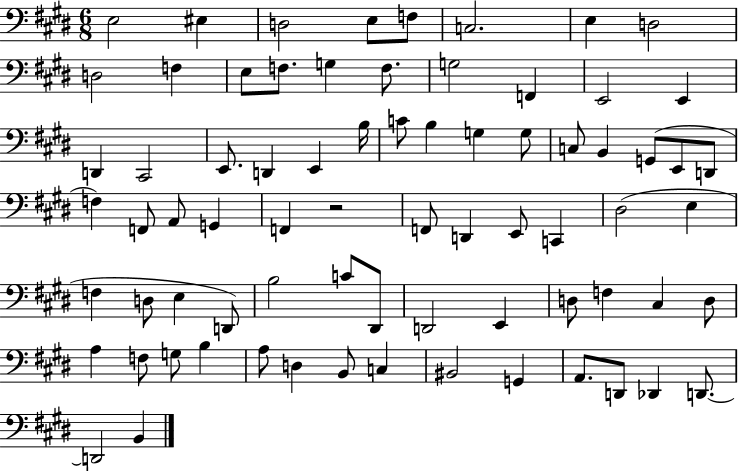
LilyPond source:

{
  \clef bass
  \numericTimeSignature
  \time 6/8
  \key e \major
  e2 eis4 | d2 e8 f8 | c2. | e4 d2 | \break d2 f4 | e8 f8. g4 f8. | g2 f,4 | e,2 e,4 | \break d,4 cis,2 | e,8. d,4 e,4 b16 | c'8 b4 g4 g8 | c8 b,4 g,8( e,8 d,8 | \break f4) f,8 a,8 g,4 | f,4 r2 | f,8 d,4 e,8 c,4 | dis2( e4 | \break f4 d8 e4 d,8) | b2 c'8 dis,8 | d,2 e,4 | d8 f4 cis4 d8 | \break a4 f8 g8 b4 | a8 d4 b,8 c4 | bis,2 g,4 | a,8. d,8 des,4 d,8.~ | \break d,2 b,4 | \bar "|."
}